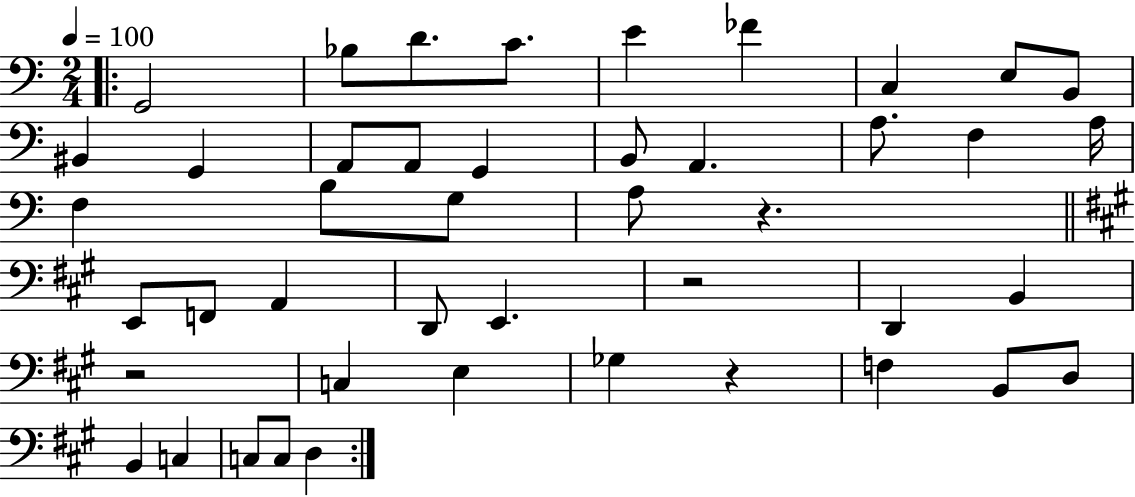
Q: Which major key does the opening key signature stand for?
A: C major